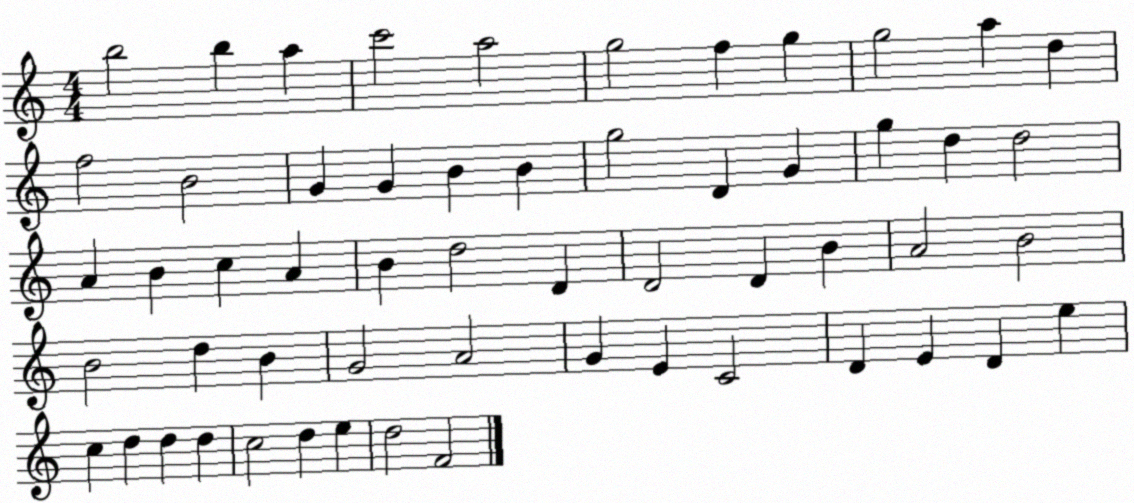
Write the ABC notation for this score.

X:1
T:
M:4/4
L:1/8
K:C
b4 b2 a2 | c'4 a4 | g4 f2 g2 | g4 a2 d2 |
f4 B4 | G2 G2 B2 B2 | g4 D2 G2 | g2 d2 d4 |
A2 B2 c2 A2 | B2 d4 D2 | D4 D2 B2 | A4 B4 |
B4 d2 B2 | G4 A4 | G2 E2 C4 | D2 E2 D2 e2 |
c2 d2 d2 d2 | c4 d2 e2 | d4 F4 |]